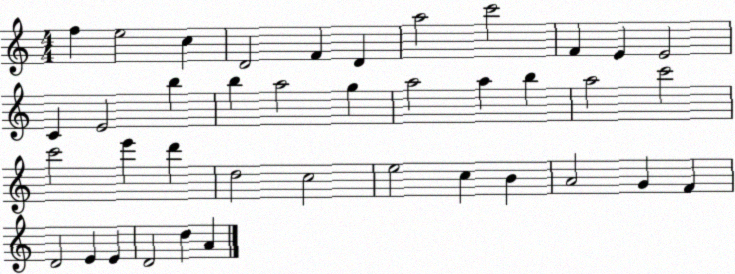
X:1
T:
M:4/4
L:1/8
K:C
f2 e4 c2 | D4 F2 D2 | a4 c'4 | F2 E2 E4 |
C2 E4 b2 | b2 a4 g2 | a4 a2 b2 | a4 c'4 |
c'4 e'2 d'2 | d4 c4 | e4 c2 B2 | A4 G2 F2 |
D4 E2 E2 | D4 d2 A2 |]